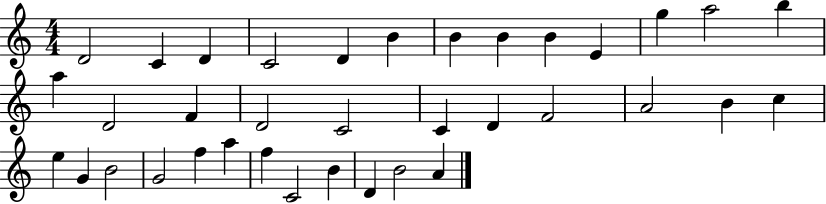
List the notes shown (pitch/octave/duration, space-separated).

D4/h C4/q D4/q C4/h D4/q B4/q B4/q B4/q B4/q E4/q G5/q A5/h B5/q A5/q D4/h F4/q D4/h C4/h C4/q D4/q F4/h A4/h B4/q C5/q E5/q G4/q B4/h G4/h F5/q A5/q F5/q C4/h B4/q D4/q B4/h A4/q